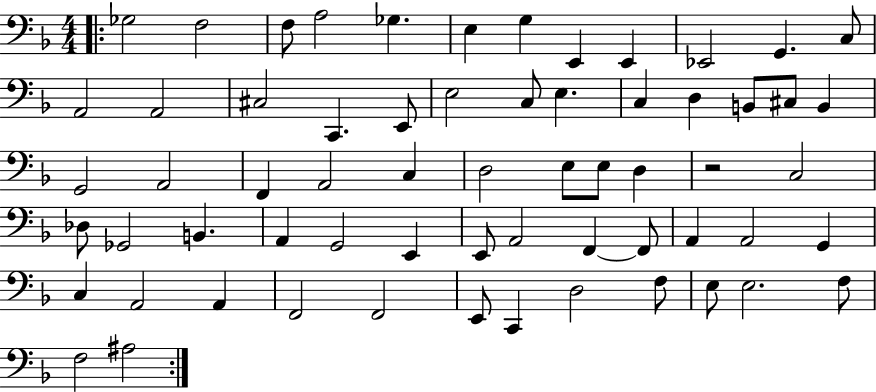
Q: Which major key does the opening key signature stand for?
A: F major